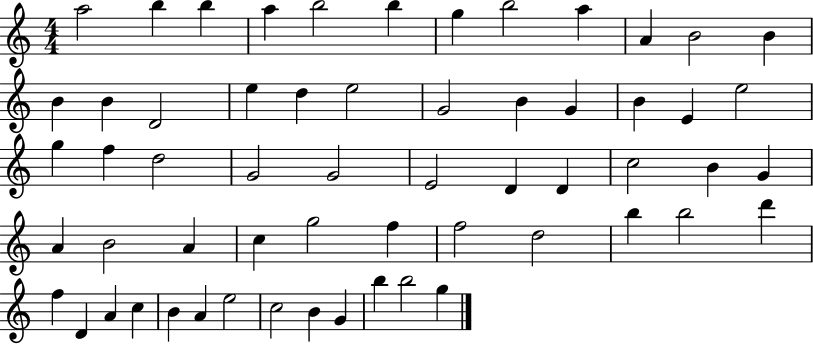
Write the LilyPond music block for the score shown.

{
  \clef treble
  \numericTimeSignature
  \time 4/4
  \key c \major
  a''2 b''4 b''4 | a''4 b''2 b''4 | g''4 b''2 a''4 | a'4 b'2 b'4 | \break b'4 b'4 d'2 | e''4 d''4 e''2 | g'2 b'4 g'4 | b'4 e'4 e''2 | \break g''4 f''4 d''2 | g'2 g'2 | e'2 d'4 d'4 | c''2 b'4 g'4 | \break a'4 b'2 a'4 | c''4 g''2 f''4 | f''2 d''2 | b''4 b''2 d'''4 | \break f''4 d'4 a'4 c''4 | b'4 a'4 e''2 | c''2 b'4 g'4 | b''4 b''2 g''4 | \break \bar "|."
}